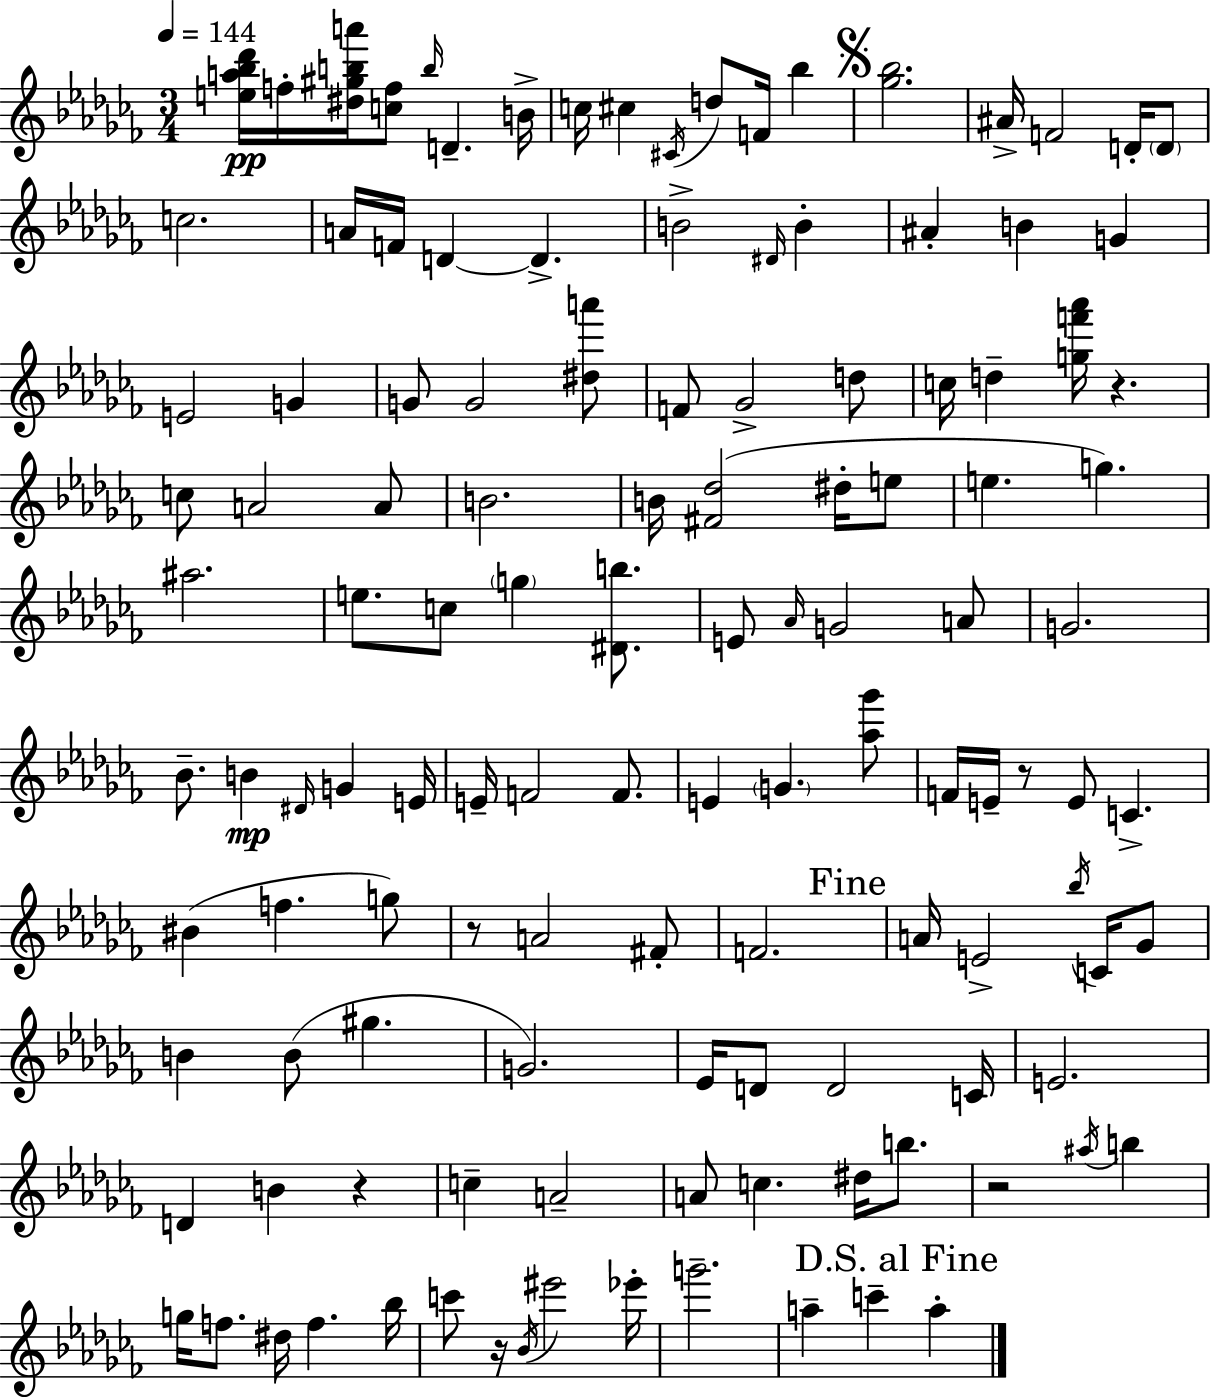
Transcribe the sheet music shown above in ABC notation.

X:1
T:
M:3/4
L:1/8
Q:1/4=144
K:Abm
!pp![=e=abd']/2 .=f/2 [^d^g=b=a']/2 [=c=f] {=b/2} !tenuto!=D3 !accent!=B/2 | =c/2 ^c2 {/^C/2} =d =F/2 b2 !segno!| [gb]6 | !accent!^A/2 =F4 .=D/2 =D |
=c6 | =A/2 =F/2 =D2- !accent!=D3 | !accent!=B4 {^D/2} .=B2 | .^A2 =B2 =G2 |
=E4 =G2 | =G =G4 [^d=a'] | =F !accent!G4 =d | =c/2 !tenuto!=d2 [=g=f'a']/2 z3 |
=c =A4 =A | =B6 | =B/2 ([^Fd]4 .^d/2 =e | =e3 =g3) |
^a6 | =e3/2 =c =g2 [^D=b]3/2 | =E {A/2} =G4 =A | =G6 |
!tenuto!B3/2 !mp!=B2 {^D/2} =G2 =E/2 | !tenuto!=E/2 =F4 =F3/2 | =E2 =G3 [a_g'] | =F/2 !tenuto!=E/2 z =E !accent!=C3 |
(^B2 =f3 =g) | z =A4 .^F | =F6 "^Fine"| =A/2 !accent!=E4 {/b/2} =C/2 G |
=B2 (=B ^g3 | =G6) | E/2 =D =D4 =C/2 | =E6 |
=D2 =B2 z2 | !tenuto!=c2 !tenuto!=A4 | =A =c3 ^d/2 =b3/2 | z4 {/^a/2} =b2 |
=g/2 =f3/2 ^d/2 =f3 b/2 | =c' z/2 {/B/2} ^e'4 ._e'/2 | !tenuto!=g'6 | !tenuto!=a2 !tenuto!=c'2 .=a2 "^D.S. al Fine"|]